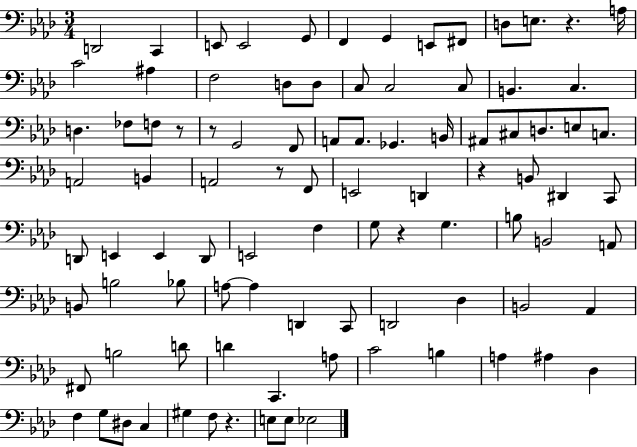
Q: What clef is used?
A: bass